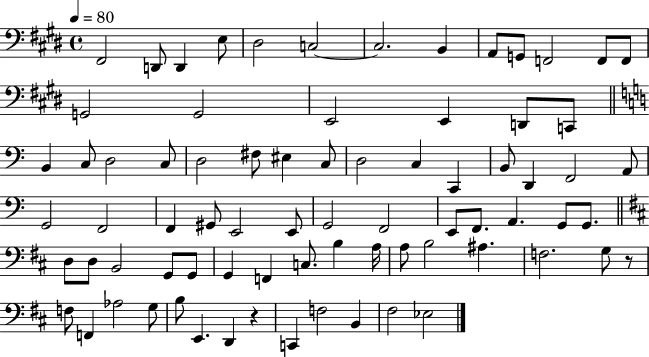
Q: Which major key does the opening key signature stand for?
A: E major